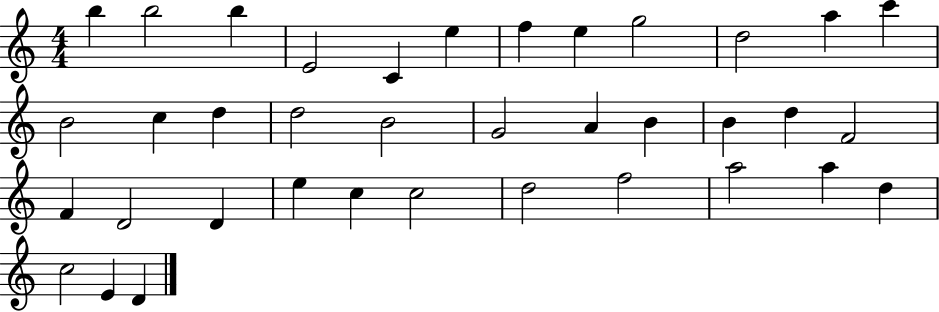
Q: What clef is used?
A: treble